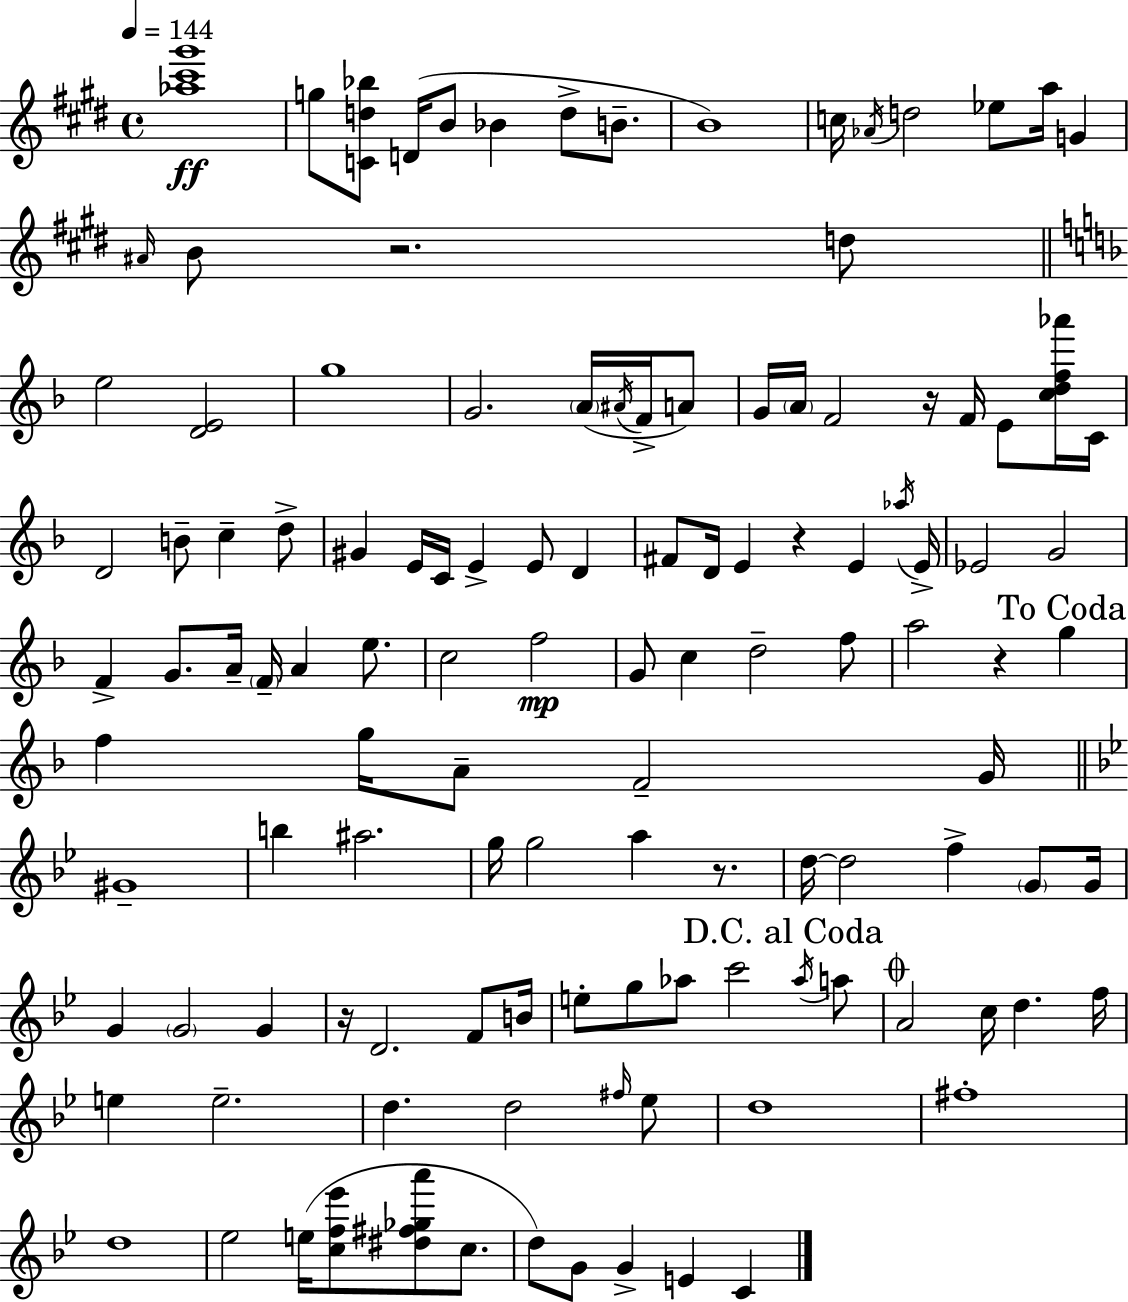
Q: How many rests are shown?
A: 6